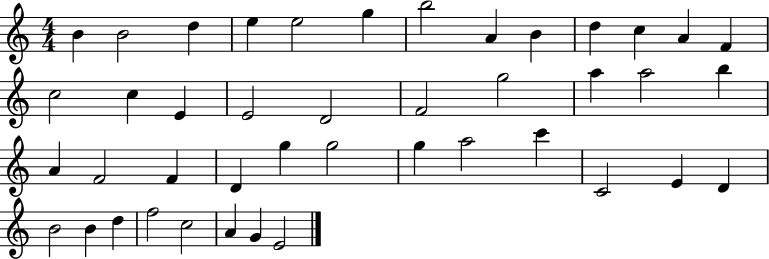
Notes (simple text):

B4/q B4/h D5/q E5/q E5/h G5/q B5/h A4/q B4/q D5/q C5/q A4/q F4/q C5/h C5/q E4/q E4/h D4/h F4/h G5/h A5/q A5/h B5/q A4/q F4/h F4/q D4/q G5/q G5/h G5/q A5/h C6/q C4/h E4/q D4/q B4/h B4/q D5/q F5/h C5/h A4/q G4/q E4/h